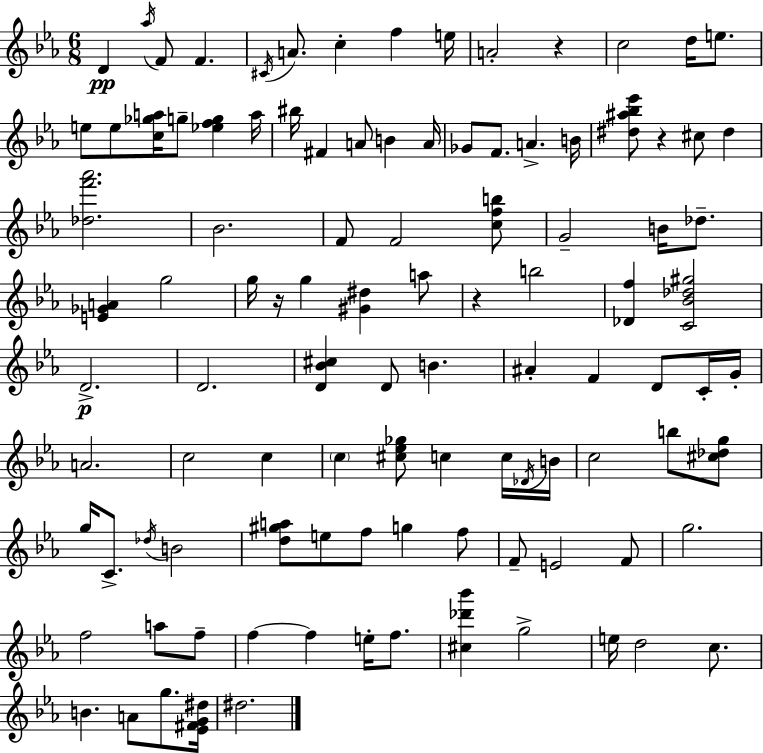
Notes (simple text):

D4/q {Ab5/s} F4/e F4/q. {C#4/s} A4/e. C5/q F5/q E5/s A4/h R/q C5/h D5/s E5/e. E5/e E5/e [C5,Gb5,A5]/s G5/e [Eb5,F5,G5]/q A5/s B#5/s F#4/q A4/e B4/q A4/s Gb4/e F4/e. A4/q. B4/s [D#5,A#5,Bb5,Eb6]/e R/q C#5/e D#5/q [Db5,F6,Ab6]/h. Bb4/h. F4/e F4/h [C5,F5,B5]/e G4/h B4/s Db5/e. [E4,Gb4,A4]/q G5/h G5/s R/s G5/q [G#4,D#5]/q A5/e R/q B5/h [Db4,F5]/q [C4,Bb4,Db5,G#5]/h D4/h. D4/h. [D4,Bb4,C#5]/q D4/e B4/q. A#4/q F4/q D4/e C4/s G4/s A4/h. C5/h C5/q C5/q [C#5,Eb5,Gb5]/e C5/q C5/s {Db4/s} B4/s C5/h B5/e [C#5,Db5,G5]/e G5/s C4/e. {Db5/s} B4/h [D5,G#5,A5]/e E5/e F5/e G5/q F5/e F4/e E4/h F4/e G5/h. F5/h A5/e F5/e F5/q F5/q E5/s F5/e. [C#5,Db6,Bb6]/q G5/h E5/s D5/h C5/e. B4/q. A4/e G5/e. [Eb4,F#4,G4,D#5]/s D#5/h.